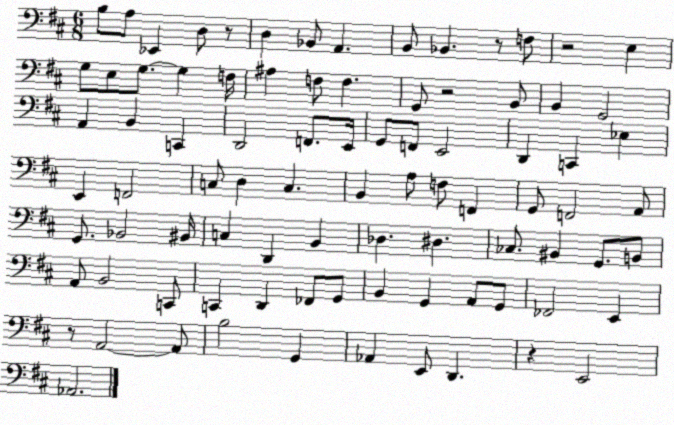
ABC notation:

X:1
T:
M:6/8
L:1/8
K:D clef=bass
B, A, _E,,2 D, z | D,2 _B,, A,,3 | B,, _B,,3 z =F, | z4 E,2 |
G, E, G,3/2- G,2 =F,/2 | ^A,2 =F, =F,3 | G,, z4 B,, | B,,2 G,,4 |
A,,2 B,,2 =C,,2 | D,,4 =F,,3/2 E,,/2 | G,, =F,, E,,4 | D,,2 =C,,2 _E,2 |
E,,2 =F,,4 | =C, D,2 =C,3 | B,,2 A, =F, =F,,2 | G,, =F,,4 A,, |
G,,3/2 _B,,4 ^B,,/2 | =C,2 D,,2 B,,2 | _D,3 ^D,3 | _C,3/2 ^B,,2 G,,3/2 =B,, |
A,, B,,4 =C,, | =C,,2 D,,2 _F,, G,, | B,,2 G,,2 A,, G,, | _F,,4 E,,2 |
z A,,4- A,, | B,4 G,,2 | _A,,2 E,, D,,3 | z2 E,,4 |
_A,,6 |]